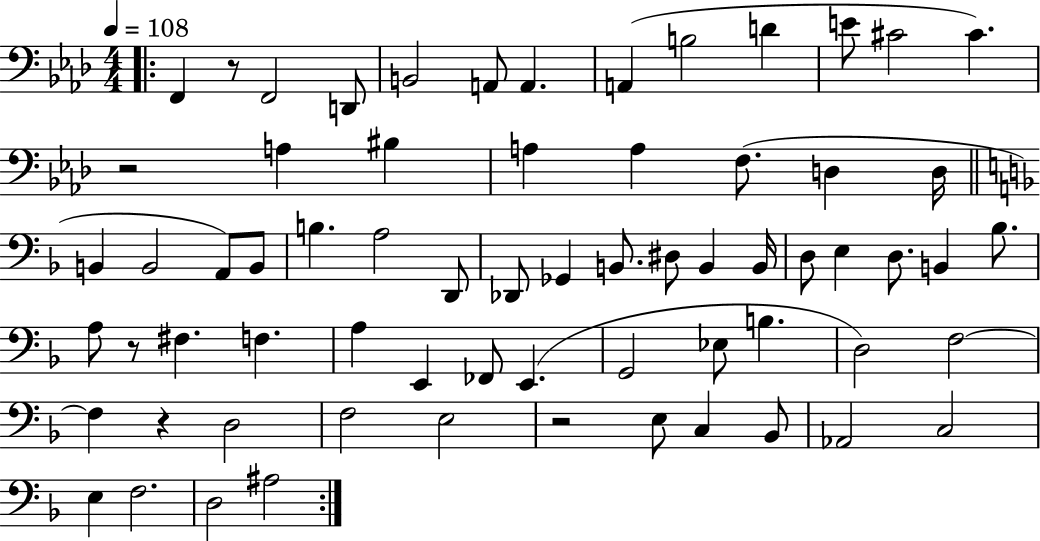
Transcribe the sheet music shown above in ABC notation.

X:1
T:
M:4/4
L:1/8
Q:1/4=108
K:Ab clef=bass
|: F,,2 z F,,4 =D,, | =B,,4 =A,, =A,,3 | (=A,,2 =B,4 =D2 | =E ^C4 ^C3) |
z4 =A,2 ^B,2 | =A,2 =A,2 (F,3/2 =D,2 =D,/2 ||
K:Dm clef=bass
=B,,2 =B,,4 A,,) =B,, | =B,3 A,4 D,, | _D,, _G,,2 =B,,3/2 ^D, =B,,2 =B,,/2 | D, E,2 D,3/2 =B,,2 _B,3/2 |
A, z ^F,3 =F,3 | A,2 E,,2 _F,, (E,,3 | G,,4 _E, =B,3 | D,4) F,4- |
F,2 z2 D,4 | F,4 E,4 | z4 E, C,2 B,, | _A,,4 C,4 |
E,2 F,6 | D,4 ^A,4 :|